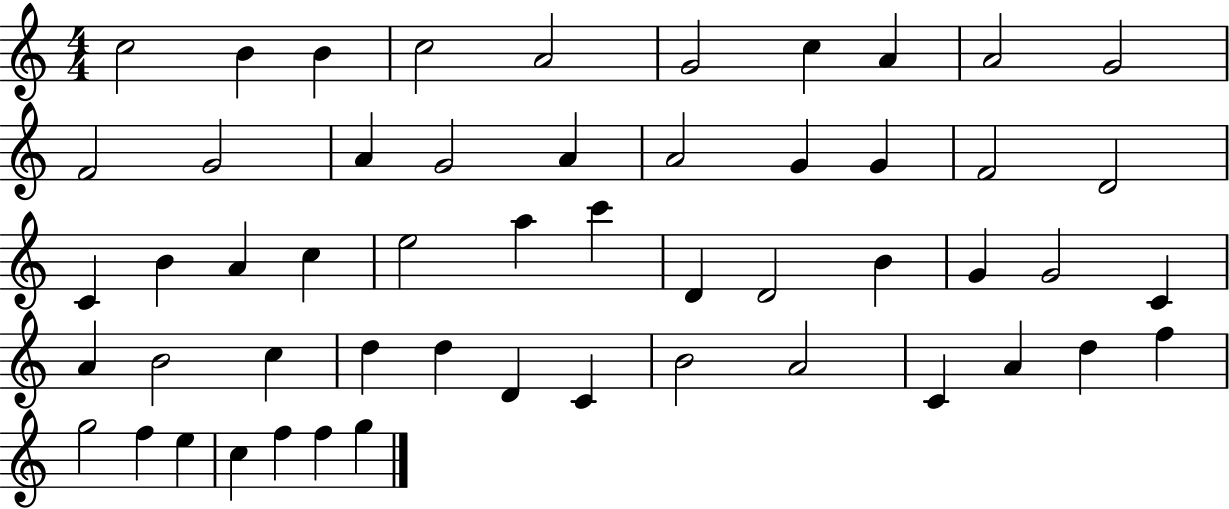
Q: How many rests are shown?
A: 0